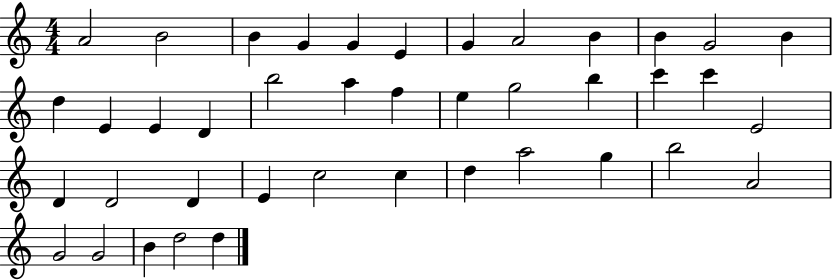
{
  \clef treble
  \numericTimeSignature
  \time 4/4
  \key c \major
  a'2 b'2 | b'4 g'4 g'4 e'4 | g'4 a'2 b'4 | b'4 g'2 b'4 | \break d''4 e'4 e'4 d'4 | b''2 a''4 f''4 | e''4 g''2 b''4 | c'''4 c'''4 e'2 | \break d'4 d'2 d'4 | e'4 c''2 c''4 | d''4 a''2 g''4 | b''2 a'2 | \break g'2 g'2 | b'4 d''2 d''4 | \bar "|."
}